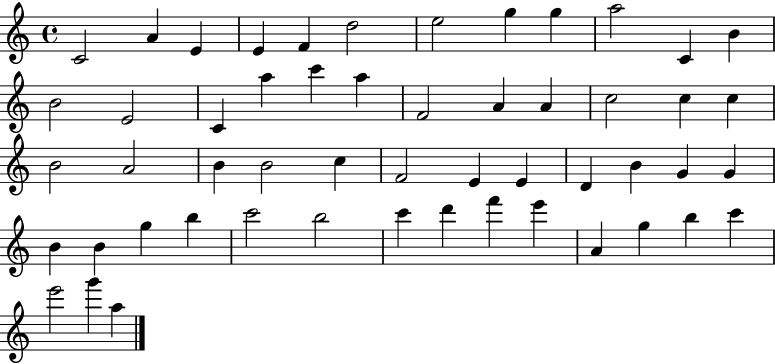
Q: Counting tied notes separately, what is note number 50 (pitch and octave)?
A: C6